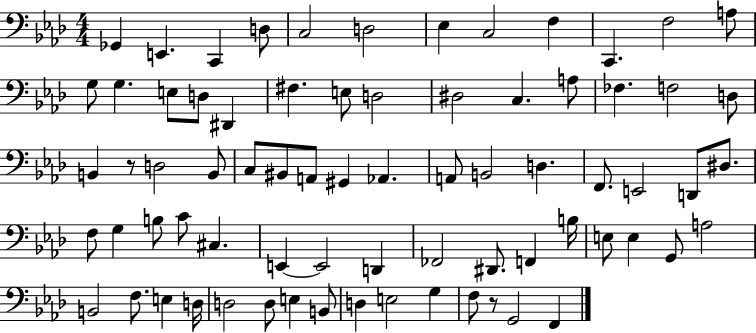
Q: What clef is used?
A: bass